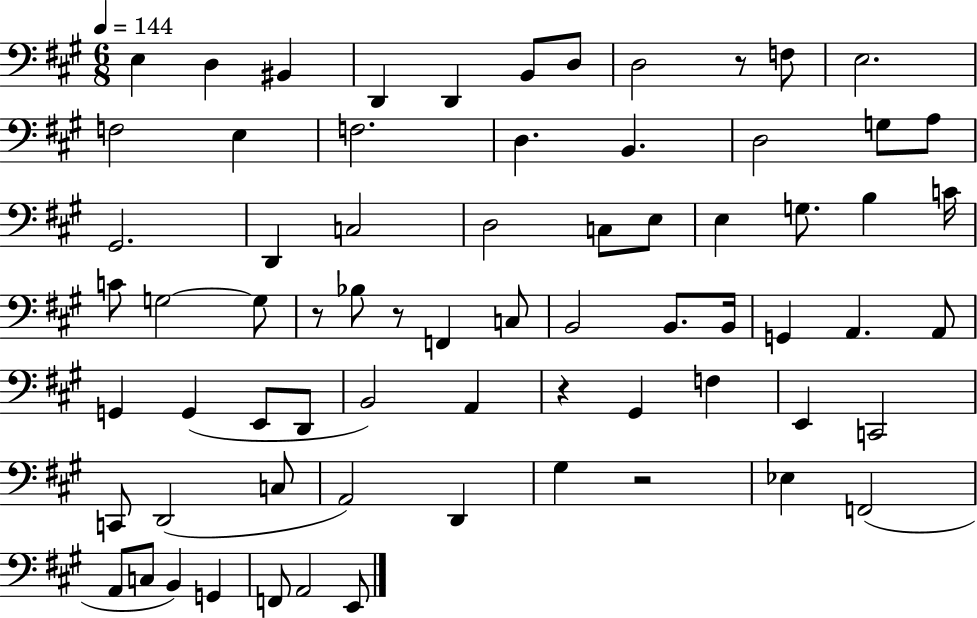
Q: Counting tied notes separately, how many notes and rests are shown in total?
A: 70